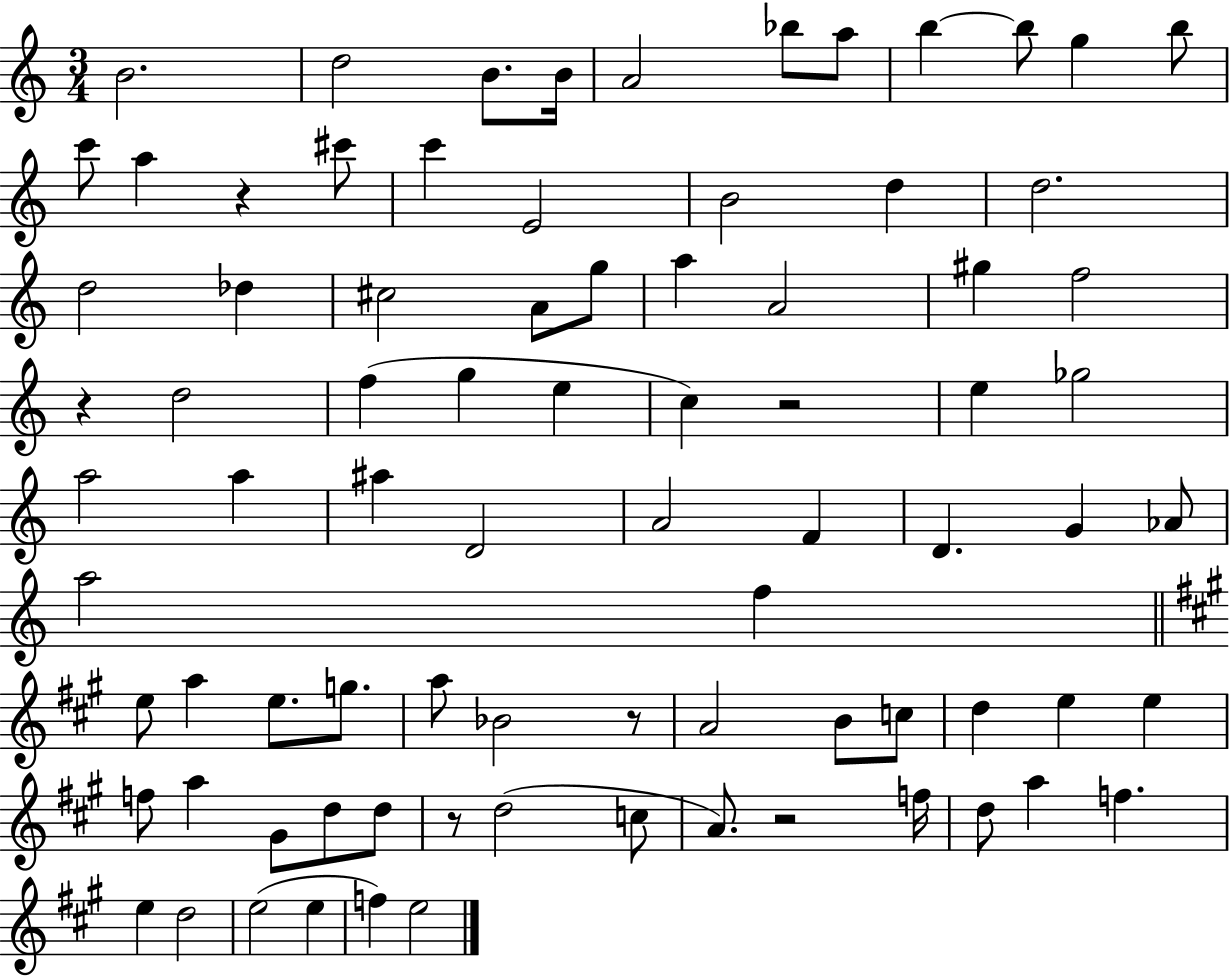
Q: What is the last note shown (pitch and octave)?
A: E5